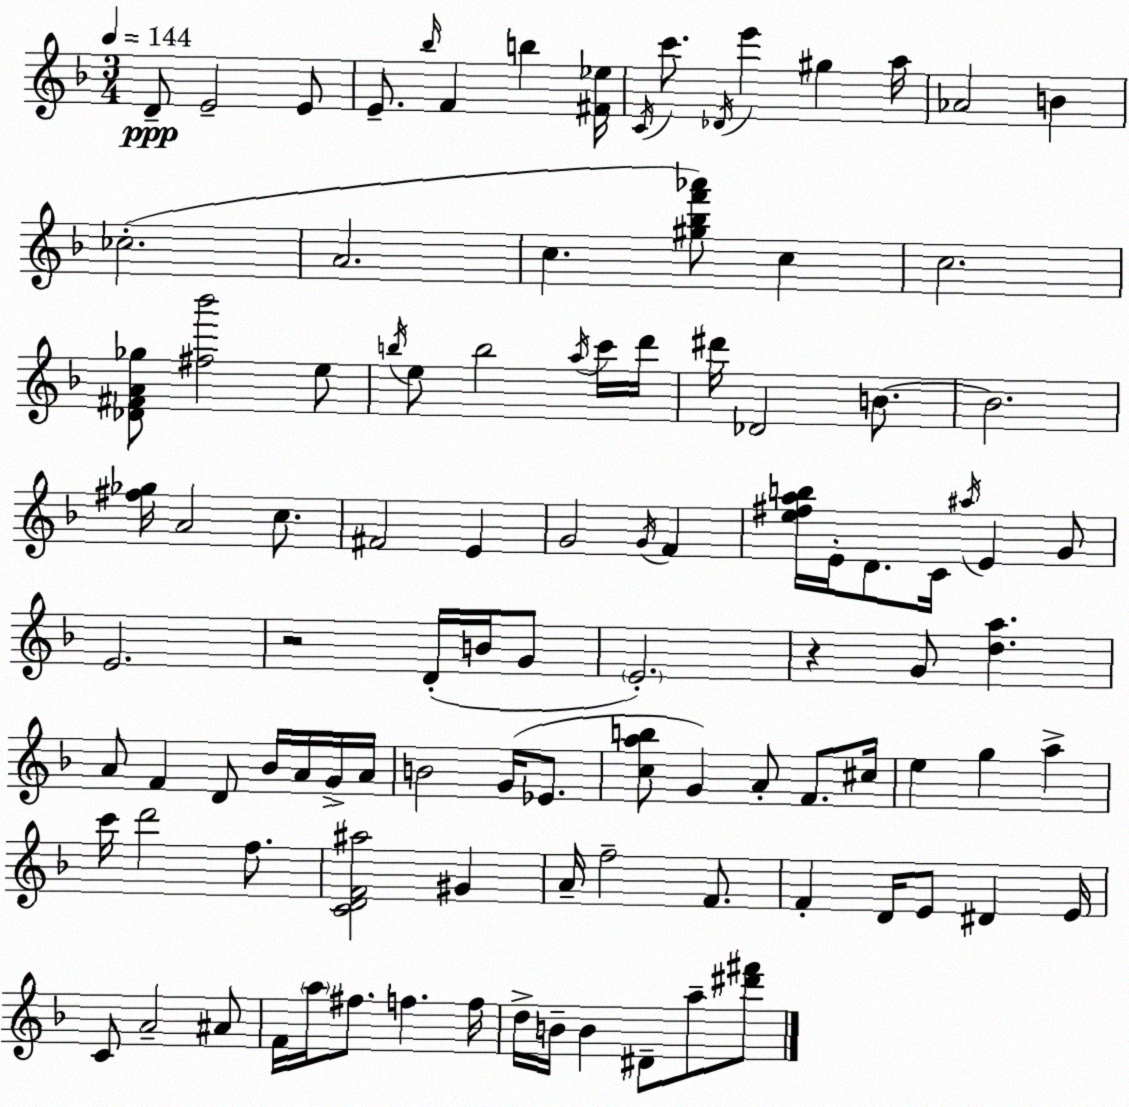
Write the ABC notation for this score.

X:1
T:
M:3/4
L:1/8
Q:1/4=144
K:Dm
!ppp!!tenuto!D !tenuto!E4 E | !tenuto!E3/2 {b/2} F2 =b2 [^F_e]/2 | {/C/2} c'3/2 {/_D/2} e'2 ^g2 a/2 | _A4 =B2 |
(._c6 | A6 | c3 [^gbf'_a']) c2 | c6 |
[_D^FA_g] [^fb']4 e | {/=b/2} e =b4 {/a/2} c'/2 d'/2 | ^d'/2 _D4 =B3/2- | =B6 |
[^f_g]/2 A4 c3/2 | ^F4 E2 | G4 {/G/2} F2 | [e^fa=b]/2 .E/2 D3/2 C/2 {/^a/2} E2 G |
E6 | z4 (.D/2 =B/2 G | .E6) | z2 G [da]3 |
A F2 D B/2 A/2 !accent!G/2 A/2 | =B4 (G/2 _E3/2 | [ca=b] G2) .A F3/2 ^c/2 | e2 g2 !accent!a2 |
c'/2 d'4 f3/2 | [CDF^a]4 ^G2 | !tenuto!A/2 !tenuto!f4 F3/2 | .F2 D/2 E ^D2 E/2 |
C !tenuto!A4 ^A | F/2 a/2 ^f3/2 =f3 =f/2 | !accent!d/2 !tenuto!=B/2 =B2 !tenuto!^D !tenuto!a [^d'^f'] |]